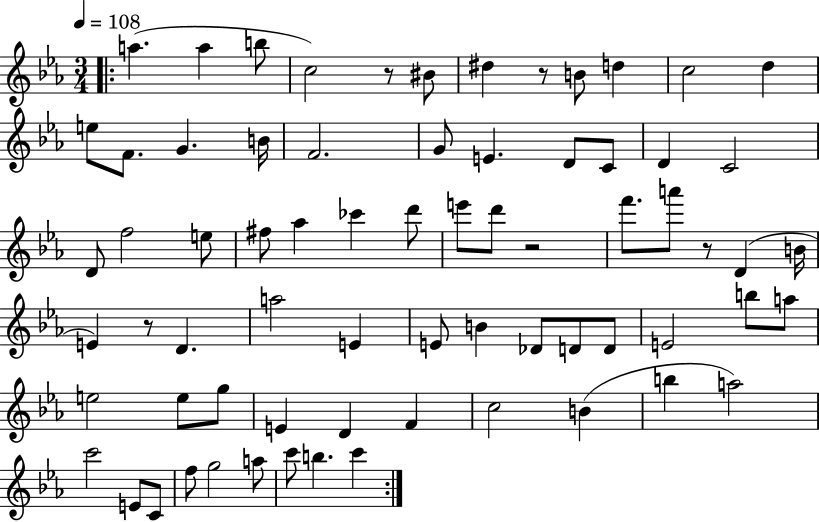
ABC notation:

X:1
T:
M:3/4
L:1/8
Q:1/4=108
K:Eb
|: (=a3 =a2 =b | c4) z ^B | ^d2 z =B =d2 | c4 d2 |
=e F3/2 G3 =B/2 | F6 | G =E3 D C | D2 C4 |
D f4 =e | ^f a2 _c'2 d' | =e' d' z4 | f'3/2 =a' z (D2 =B/2 |
=E2) z D3 | =a4 =E2 | =E =B2 _D =D =D | =E4 =b =a |
=e4 =e g | =E2 D2 F2 | c4 (=B2 | =b2 =a4) |
c'4 =E C | f g4 =a | c' =b3 c'2 :|